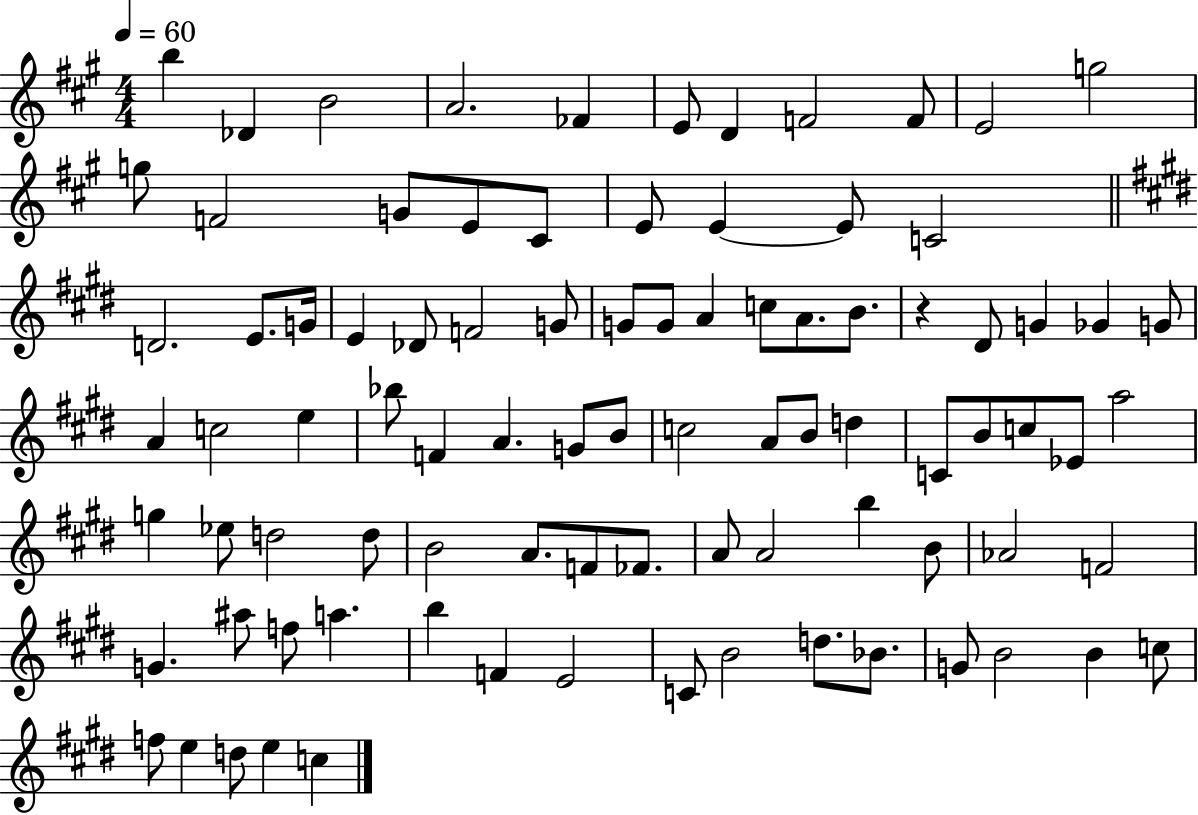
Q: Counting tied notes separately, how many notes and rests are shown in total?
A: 89